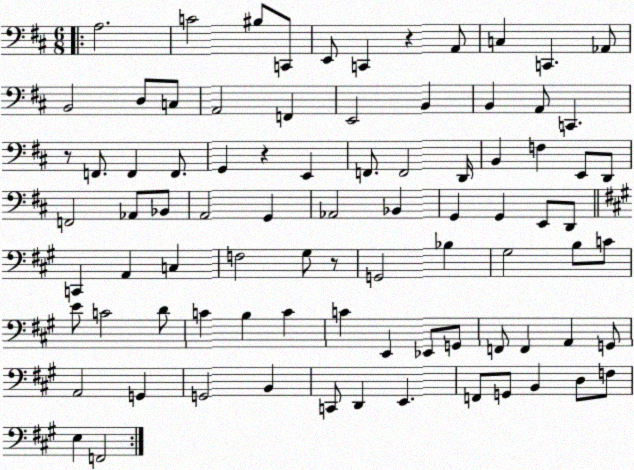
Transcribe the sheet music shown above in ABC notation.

X:1
T:
M:6/8
L:1/8
K:D clef=bass
|: A,6 | =C4 ^B, =C,, | E,, =C,,2 z2 A,, | =C,2 =C,,3 _A,, |
B,,4 D, =C, | A,,4 =F,,2 | E,,4 B,,2 | B,,2 A,, =C,,3 |
z =F,,3/2 =F,,2 =F,,3/2 | G,,2 z2 E,,2 | =F,,3/2 =F,,4 D,,/2 | B,,2 =F,2 E,, D,, |
=F,,4 _A,, _B,, | A,,4 G,,2 | _A,,4 _B,,2 | G,,2 G,,2 E,, D,, ||
K:A clef=bass
=C,,2 A,,2 =C,2 | =F,4 G, z | =G,,4 _B,2 | G,4 B, =C |
E =C4 D | =C2 B,2 =C2 | =C2 E,,2 _E,, =G,, | =F,, =F,,2 A,,2 =G,, |
A,,4 =G,,2 | =G,,4 B,,2 | =C,, D,,2 E,,3 | =F,, =G,, B,,2 D, =F, |
E,2 =F,,4 :|